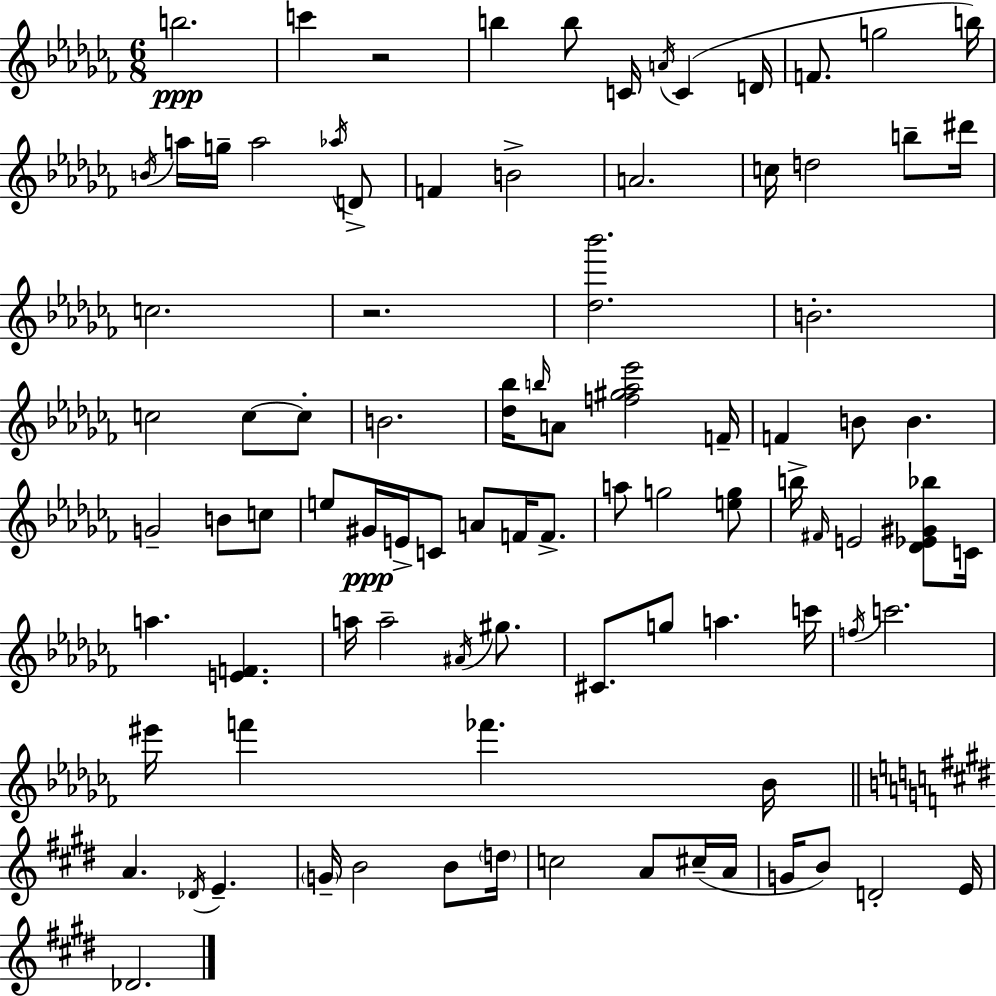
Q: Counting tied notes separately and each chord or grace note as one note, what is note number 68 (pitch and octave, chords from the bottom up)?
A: F5